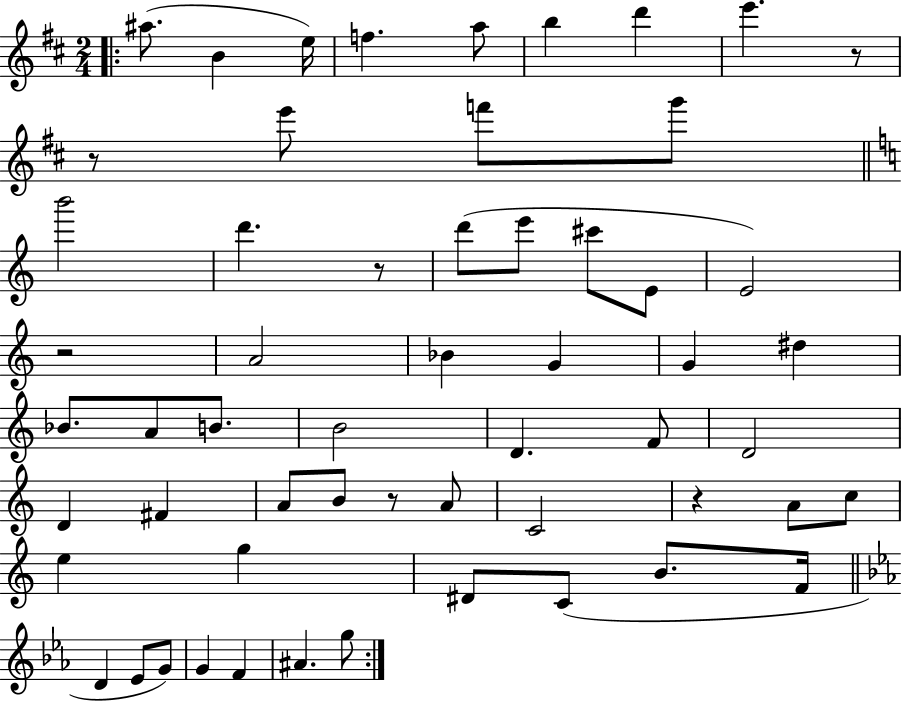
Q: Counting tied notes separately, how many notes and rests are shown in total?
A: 57